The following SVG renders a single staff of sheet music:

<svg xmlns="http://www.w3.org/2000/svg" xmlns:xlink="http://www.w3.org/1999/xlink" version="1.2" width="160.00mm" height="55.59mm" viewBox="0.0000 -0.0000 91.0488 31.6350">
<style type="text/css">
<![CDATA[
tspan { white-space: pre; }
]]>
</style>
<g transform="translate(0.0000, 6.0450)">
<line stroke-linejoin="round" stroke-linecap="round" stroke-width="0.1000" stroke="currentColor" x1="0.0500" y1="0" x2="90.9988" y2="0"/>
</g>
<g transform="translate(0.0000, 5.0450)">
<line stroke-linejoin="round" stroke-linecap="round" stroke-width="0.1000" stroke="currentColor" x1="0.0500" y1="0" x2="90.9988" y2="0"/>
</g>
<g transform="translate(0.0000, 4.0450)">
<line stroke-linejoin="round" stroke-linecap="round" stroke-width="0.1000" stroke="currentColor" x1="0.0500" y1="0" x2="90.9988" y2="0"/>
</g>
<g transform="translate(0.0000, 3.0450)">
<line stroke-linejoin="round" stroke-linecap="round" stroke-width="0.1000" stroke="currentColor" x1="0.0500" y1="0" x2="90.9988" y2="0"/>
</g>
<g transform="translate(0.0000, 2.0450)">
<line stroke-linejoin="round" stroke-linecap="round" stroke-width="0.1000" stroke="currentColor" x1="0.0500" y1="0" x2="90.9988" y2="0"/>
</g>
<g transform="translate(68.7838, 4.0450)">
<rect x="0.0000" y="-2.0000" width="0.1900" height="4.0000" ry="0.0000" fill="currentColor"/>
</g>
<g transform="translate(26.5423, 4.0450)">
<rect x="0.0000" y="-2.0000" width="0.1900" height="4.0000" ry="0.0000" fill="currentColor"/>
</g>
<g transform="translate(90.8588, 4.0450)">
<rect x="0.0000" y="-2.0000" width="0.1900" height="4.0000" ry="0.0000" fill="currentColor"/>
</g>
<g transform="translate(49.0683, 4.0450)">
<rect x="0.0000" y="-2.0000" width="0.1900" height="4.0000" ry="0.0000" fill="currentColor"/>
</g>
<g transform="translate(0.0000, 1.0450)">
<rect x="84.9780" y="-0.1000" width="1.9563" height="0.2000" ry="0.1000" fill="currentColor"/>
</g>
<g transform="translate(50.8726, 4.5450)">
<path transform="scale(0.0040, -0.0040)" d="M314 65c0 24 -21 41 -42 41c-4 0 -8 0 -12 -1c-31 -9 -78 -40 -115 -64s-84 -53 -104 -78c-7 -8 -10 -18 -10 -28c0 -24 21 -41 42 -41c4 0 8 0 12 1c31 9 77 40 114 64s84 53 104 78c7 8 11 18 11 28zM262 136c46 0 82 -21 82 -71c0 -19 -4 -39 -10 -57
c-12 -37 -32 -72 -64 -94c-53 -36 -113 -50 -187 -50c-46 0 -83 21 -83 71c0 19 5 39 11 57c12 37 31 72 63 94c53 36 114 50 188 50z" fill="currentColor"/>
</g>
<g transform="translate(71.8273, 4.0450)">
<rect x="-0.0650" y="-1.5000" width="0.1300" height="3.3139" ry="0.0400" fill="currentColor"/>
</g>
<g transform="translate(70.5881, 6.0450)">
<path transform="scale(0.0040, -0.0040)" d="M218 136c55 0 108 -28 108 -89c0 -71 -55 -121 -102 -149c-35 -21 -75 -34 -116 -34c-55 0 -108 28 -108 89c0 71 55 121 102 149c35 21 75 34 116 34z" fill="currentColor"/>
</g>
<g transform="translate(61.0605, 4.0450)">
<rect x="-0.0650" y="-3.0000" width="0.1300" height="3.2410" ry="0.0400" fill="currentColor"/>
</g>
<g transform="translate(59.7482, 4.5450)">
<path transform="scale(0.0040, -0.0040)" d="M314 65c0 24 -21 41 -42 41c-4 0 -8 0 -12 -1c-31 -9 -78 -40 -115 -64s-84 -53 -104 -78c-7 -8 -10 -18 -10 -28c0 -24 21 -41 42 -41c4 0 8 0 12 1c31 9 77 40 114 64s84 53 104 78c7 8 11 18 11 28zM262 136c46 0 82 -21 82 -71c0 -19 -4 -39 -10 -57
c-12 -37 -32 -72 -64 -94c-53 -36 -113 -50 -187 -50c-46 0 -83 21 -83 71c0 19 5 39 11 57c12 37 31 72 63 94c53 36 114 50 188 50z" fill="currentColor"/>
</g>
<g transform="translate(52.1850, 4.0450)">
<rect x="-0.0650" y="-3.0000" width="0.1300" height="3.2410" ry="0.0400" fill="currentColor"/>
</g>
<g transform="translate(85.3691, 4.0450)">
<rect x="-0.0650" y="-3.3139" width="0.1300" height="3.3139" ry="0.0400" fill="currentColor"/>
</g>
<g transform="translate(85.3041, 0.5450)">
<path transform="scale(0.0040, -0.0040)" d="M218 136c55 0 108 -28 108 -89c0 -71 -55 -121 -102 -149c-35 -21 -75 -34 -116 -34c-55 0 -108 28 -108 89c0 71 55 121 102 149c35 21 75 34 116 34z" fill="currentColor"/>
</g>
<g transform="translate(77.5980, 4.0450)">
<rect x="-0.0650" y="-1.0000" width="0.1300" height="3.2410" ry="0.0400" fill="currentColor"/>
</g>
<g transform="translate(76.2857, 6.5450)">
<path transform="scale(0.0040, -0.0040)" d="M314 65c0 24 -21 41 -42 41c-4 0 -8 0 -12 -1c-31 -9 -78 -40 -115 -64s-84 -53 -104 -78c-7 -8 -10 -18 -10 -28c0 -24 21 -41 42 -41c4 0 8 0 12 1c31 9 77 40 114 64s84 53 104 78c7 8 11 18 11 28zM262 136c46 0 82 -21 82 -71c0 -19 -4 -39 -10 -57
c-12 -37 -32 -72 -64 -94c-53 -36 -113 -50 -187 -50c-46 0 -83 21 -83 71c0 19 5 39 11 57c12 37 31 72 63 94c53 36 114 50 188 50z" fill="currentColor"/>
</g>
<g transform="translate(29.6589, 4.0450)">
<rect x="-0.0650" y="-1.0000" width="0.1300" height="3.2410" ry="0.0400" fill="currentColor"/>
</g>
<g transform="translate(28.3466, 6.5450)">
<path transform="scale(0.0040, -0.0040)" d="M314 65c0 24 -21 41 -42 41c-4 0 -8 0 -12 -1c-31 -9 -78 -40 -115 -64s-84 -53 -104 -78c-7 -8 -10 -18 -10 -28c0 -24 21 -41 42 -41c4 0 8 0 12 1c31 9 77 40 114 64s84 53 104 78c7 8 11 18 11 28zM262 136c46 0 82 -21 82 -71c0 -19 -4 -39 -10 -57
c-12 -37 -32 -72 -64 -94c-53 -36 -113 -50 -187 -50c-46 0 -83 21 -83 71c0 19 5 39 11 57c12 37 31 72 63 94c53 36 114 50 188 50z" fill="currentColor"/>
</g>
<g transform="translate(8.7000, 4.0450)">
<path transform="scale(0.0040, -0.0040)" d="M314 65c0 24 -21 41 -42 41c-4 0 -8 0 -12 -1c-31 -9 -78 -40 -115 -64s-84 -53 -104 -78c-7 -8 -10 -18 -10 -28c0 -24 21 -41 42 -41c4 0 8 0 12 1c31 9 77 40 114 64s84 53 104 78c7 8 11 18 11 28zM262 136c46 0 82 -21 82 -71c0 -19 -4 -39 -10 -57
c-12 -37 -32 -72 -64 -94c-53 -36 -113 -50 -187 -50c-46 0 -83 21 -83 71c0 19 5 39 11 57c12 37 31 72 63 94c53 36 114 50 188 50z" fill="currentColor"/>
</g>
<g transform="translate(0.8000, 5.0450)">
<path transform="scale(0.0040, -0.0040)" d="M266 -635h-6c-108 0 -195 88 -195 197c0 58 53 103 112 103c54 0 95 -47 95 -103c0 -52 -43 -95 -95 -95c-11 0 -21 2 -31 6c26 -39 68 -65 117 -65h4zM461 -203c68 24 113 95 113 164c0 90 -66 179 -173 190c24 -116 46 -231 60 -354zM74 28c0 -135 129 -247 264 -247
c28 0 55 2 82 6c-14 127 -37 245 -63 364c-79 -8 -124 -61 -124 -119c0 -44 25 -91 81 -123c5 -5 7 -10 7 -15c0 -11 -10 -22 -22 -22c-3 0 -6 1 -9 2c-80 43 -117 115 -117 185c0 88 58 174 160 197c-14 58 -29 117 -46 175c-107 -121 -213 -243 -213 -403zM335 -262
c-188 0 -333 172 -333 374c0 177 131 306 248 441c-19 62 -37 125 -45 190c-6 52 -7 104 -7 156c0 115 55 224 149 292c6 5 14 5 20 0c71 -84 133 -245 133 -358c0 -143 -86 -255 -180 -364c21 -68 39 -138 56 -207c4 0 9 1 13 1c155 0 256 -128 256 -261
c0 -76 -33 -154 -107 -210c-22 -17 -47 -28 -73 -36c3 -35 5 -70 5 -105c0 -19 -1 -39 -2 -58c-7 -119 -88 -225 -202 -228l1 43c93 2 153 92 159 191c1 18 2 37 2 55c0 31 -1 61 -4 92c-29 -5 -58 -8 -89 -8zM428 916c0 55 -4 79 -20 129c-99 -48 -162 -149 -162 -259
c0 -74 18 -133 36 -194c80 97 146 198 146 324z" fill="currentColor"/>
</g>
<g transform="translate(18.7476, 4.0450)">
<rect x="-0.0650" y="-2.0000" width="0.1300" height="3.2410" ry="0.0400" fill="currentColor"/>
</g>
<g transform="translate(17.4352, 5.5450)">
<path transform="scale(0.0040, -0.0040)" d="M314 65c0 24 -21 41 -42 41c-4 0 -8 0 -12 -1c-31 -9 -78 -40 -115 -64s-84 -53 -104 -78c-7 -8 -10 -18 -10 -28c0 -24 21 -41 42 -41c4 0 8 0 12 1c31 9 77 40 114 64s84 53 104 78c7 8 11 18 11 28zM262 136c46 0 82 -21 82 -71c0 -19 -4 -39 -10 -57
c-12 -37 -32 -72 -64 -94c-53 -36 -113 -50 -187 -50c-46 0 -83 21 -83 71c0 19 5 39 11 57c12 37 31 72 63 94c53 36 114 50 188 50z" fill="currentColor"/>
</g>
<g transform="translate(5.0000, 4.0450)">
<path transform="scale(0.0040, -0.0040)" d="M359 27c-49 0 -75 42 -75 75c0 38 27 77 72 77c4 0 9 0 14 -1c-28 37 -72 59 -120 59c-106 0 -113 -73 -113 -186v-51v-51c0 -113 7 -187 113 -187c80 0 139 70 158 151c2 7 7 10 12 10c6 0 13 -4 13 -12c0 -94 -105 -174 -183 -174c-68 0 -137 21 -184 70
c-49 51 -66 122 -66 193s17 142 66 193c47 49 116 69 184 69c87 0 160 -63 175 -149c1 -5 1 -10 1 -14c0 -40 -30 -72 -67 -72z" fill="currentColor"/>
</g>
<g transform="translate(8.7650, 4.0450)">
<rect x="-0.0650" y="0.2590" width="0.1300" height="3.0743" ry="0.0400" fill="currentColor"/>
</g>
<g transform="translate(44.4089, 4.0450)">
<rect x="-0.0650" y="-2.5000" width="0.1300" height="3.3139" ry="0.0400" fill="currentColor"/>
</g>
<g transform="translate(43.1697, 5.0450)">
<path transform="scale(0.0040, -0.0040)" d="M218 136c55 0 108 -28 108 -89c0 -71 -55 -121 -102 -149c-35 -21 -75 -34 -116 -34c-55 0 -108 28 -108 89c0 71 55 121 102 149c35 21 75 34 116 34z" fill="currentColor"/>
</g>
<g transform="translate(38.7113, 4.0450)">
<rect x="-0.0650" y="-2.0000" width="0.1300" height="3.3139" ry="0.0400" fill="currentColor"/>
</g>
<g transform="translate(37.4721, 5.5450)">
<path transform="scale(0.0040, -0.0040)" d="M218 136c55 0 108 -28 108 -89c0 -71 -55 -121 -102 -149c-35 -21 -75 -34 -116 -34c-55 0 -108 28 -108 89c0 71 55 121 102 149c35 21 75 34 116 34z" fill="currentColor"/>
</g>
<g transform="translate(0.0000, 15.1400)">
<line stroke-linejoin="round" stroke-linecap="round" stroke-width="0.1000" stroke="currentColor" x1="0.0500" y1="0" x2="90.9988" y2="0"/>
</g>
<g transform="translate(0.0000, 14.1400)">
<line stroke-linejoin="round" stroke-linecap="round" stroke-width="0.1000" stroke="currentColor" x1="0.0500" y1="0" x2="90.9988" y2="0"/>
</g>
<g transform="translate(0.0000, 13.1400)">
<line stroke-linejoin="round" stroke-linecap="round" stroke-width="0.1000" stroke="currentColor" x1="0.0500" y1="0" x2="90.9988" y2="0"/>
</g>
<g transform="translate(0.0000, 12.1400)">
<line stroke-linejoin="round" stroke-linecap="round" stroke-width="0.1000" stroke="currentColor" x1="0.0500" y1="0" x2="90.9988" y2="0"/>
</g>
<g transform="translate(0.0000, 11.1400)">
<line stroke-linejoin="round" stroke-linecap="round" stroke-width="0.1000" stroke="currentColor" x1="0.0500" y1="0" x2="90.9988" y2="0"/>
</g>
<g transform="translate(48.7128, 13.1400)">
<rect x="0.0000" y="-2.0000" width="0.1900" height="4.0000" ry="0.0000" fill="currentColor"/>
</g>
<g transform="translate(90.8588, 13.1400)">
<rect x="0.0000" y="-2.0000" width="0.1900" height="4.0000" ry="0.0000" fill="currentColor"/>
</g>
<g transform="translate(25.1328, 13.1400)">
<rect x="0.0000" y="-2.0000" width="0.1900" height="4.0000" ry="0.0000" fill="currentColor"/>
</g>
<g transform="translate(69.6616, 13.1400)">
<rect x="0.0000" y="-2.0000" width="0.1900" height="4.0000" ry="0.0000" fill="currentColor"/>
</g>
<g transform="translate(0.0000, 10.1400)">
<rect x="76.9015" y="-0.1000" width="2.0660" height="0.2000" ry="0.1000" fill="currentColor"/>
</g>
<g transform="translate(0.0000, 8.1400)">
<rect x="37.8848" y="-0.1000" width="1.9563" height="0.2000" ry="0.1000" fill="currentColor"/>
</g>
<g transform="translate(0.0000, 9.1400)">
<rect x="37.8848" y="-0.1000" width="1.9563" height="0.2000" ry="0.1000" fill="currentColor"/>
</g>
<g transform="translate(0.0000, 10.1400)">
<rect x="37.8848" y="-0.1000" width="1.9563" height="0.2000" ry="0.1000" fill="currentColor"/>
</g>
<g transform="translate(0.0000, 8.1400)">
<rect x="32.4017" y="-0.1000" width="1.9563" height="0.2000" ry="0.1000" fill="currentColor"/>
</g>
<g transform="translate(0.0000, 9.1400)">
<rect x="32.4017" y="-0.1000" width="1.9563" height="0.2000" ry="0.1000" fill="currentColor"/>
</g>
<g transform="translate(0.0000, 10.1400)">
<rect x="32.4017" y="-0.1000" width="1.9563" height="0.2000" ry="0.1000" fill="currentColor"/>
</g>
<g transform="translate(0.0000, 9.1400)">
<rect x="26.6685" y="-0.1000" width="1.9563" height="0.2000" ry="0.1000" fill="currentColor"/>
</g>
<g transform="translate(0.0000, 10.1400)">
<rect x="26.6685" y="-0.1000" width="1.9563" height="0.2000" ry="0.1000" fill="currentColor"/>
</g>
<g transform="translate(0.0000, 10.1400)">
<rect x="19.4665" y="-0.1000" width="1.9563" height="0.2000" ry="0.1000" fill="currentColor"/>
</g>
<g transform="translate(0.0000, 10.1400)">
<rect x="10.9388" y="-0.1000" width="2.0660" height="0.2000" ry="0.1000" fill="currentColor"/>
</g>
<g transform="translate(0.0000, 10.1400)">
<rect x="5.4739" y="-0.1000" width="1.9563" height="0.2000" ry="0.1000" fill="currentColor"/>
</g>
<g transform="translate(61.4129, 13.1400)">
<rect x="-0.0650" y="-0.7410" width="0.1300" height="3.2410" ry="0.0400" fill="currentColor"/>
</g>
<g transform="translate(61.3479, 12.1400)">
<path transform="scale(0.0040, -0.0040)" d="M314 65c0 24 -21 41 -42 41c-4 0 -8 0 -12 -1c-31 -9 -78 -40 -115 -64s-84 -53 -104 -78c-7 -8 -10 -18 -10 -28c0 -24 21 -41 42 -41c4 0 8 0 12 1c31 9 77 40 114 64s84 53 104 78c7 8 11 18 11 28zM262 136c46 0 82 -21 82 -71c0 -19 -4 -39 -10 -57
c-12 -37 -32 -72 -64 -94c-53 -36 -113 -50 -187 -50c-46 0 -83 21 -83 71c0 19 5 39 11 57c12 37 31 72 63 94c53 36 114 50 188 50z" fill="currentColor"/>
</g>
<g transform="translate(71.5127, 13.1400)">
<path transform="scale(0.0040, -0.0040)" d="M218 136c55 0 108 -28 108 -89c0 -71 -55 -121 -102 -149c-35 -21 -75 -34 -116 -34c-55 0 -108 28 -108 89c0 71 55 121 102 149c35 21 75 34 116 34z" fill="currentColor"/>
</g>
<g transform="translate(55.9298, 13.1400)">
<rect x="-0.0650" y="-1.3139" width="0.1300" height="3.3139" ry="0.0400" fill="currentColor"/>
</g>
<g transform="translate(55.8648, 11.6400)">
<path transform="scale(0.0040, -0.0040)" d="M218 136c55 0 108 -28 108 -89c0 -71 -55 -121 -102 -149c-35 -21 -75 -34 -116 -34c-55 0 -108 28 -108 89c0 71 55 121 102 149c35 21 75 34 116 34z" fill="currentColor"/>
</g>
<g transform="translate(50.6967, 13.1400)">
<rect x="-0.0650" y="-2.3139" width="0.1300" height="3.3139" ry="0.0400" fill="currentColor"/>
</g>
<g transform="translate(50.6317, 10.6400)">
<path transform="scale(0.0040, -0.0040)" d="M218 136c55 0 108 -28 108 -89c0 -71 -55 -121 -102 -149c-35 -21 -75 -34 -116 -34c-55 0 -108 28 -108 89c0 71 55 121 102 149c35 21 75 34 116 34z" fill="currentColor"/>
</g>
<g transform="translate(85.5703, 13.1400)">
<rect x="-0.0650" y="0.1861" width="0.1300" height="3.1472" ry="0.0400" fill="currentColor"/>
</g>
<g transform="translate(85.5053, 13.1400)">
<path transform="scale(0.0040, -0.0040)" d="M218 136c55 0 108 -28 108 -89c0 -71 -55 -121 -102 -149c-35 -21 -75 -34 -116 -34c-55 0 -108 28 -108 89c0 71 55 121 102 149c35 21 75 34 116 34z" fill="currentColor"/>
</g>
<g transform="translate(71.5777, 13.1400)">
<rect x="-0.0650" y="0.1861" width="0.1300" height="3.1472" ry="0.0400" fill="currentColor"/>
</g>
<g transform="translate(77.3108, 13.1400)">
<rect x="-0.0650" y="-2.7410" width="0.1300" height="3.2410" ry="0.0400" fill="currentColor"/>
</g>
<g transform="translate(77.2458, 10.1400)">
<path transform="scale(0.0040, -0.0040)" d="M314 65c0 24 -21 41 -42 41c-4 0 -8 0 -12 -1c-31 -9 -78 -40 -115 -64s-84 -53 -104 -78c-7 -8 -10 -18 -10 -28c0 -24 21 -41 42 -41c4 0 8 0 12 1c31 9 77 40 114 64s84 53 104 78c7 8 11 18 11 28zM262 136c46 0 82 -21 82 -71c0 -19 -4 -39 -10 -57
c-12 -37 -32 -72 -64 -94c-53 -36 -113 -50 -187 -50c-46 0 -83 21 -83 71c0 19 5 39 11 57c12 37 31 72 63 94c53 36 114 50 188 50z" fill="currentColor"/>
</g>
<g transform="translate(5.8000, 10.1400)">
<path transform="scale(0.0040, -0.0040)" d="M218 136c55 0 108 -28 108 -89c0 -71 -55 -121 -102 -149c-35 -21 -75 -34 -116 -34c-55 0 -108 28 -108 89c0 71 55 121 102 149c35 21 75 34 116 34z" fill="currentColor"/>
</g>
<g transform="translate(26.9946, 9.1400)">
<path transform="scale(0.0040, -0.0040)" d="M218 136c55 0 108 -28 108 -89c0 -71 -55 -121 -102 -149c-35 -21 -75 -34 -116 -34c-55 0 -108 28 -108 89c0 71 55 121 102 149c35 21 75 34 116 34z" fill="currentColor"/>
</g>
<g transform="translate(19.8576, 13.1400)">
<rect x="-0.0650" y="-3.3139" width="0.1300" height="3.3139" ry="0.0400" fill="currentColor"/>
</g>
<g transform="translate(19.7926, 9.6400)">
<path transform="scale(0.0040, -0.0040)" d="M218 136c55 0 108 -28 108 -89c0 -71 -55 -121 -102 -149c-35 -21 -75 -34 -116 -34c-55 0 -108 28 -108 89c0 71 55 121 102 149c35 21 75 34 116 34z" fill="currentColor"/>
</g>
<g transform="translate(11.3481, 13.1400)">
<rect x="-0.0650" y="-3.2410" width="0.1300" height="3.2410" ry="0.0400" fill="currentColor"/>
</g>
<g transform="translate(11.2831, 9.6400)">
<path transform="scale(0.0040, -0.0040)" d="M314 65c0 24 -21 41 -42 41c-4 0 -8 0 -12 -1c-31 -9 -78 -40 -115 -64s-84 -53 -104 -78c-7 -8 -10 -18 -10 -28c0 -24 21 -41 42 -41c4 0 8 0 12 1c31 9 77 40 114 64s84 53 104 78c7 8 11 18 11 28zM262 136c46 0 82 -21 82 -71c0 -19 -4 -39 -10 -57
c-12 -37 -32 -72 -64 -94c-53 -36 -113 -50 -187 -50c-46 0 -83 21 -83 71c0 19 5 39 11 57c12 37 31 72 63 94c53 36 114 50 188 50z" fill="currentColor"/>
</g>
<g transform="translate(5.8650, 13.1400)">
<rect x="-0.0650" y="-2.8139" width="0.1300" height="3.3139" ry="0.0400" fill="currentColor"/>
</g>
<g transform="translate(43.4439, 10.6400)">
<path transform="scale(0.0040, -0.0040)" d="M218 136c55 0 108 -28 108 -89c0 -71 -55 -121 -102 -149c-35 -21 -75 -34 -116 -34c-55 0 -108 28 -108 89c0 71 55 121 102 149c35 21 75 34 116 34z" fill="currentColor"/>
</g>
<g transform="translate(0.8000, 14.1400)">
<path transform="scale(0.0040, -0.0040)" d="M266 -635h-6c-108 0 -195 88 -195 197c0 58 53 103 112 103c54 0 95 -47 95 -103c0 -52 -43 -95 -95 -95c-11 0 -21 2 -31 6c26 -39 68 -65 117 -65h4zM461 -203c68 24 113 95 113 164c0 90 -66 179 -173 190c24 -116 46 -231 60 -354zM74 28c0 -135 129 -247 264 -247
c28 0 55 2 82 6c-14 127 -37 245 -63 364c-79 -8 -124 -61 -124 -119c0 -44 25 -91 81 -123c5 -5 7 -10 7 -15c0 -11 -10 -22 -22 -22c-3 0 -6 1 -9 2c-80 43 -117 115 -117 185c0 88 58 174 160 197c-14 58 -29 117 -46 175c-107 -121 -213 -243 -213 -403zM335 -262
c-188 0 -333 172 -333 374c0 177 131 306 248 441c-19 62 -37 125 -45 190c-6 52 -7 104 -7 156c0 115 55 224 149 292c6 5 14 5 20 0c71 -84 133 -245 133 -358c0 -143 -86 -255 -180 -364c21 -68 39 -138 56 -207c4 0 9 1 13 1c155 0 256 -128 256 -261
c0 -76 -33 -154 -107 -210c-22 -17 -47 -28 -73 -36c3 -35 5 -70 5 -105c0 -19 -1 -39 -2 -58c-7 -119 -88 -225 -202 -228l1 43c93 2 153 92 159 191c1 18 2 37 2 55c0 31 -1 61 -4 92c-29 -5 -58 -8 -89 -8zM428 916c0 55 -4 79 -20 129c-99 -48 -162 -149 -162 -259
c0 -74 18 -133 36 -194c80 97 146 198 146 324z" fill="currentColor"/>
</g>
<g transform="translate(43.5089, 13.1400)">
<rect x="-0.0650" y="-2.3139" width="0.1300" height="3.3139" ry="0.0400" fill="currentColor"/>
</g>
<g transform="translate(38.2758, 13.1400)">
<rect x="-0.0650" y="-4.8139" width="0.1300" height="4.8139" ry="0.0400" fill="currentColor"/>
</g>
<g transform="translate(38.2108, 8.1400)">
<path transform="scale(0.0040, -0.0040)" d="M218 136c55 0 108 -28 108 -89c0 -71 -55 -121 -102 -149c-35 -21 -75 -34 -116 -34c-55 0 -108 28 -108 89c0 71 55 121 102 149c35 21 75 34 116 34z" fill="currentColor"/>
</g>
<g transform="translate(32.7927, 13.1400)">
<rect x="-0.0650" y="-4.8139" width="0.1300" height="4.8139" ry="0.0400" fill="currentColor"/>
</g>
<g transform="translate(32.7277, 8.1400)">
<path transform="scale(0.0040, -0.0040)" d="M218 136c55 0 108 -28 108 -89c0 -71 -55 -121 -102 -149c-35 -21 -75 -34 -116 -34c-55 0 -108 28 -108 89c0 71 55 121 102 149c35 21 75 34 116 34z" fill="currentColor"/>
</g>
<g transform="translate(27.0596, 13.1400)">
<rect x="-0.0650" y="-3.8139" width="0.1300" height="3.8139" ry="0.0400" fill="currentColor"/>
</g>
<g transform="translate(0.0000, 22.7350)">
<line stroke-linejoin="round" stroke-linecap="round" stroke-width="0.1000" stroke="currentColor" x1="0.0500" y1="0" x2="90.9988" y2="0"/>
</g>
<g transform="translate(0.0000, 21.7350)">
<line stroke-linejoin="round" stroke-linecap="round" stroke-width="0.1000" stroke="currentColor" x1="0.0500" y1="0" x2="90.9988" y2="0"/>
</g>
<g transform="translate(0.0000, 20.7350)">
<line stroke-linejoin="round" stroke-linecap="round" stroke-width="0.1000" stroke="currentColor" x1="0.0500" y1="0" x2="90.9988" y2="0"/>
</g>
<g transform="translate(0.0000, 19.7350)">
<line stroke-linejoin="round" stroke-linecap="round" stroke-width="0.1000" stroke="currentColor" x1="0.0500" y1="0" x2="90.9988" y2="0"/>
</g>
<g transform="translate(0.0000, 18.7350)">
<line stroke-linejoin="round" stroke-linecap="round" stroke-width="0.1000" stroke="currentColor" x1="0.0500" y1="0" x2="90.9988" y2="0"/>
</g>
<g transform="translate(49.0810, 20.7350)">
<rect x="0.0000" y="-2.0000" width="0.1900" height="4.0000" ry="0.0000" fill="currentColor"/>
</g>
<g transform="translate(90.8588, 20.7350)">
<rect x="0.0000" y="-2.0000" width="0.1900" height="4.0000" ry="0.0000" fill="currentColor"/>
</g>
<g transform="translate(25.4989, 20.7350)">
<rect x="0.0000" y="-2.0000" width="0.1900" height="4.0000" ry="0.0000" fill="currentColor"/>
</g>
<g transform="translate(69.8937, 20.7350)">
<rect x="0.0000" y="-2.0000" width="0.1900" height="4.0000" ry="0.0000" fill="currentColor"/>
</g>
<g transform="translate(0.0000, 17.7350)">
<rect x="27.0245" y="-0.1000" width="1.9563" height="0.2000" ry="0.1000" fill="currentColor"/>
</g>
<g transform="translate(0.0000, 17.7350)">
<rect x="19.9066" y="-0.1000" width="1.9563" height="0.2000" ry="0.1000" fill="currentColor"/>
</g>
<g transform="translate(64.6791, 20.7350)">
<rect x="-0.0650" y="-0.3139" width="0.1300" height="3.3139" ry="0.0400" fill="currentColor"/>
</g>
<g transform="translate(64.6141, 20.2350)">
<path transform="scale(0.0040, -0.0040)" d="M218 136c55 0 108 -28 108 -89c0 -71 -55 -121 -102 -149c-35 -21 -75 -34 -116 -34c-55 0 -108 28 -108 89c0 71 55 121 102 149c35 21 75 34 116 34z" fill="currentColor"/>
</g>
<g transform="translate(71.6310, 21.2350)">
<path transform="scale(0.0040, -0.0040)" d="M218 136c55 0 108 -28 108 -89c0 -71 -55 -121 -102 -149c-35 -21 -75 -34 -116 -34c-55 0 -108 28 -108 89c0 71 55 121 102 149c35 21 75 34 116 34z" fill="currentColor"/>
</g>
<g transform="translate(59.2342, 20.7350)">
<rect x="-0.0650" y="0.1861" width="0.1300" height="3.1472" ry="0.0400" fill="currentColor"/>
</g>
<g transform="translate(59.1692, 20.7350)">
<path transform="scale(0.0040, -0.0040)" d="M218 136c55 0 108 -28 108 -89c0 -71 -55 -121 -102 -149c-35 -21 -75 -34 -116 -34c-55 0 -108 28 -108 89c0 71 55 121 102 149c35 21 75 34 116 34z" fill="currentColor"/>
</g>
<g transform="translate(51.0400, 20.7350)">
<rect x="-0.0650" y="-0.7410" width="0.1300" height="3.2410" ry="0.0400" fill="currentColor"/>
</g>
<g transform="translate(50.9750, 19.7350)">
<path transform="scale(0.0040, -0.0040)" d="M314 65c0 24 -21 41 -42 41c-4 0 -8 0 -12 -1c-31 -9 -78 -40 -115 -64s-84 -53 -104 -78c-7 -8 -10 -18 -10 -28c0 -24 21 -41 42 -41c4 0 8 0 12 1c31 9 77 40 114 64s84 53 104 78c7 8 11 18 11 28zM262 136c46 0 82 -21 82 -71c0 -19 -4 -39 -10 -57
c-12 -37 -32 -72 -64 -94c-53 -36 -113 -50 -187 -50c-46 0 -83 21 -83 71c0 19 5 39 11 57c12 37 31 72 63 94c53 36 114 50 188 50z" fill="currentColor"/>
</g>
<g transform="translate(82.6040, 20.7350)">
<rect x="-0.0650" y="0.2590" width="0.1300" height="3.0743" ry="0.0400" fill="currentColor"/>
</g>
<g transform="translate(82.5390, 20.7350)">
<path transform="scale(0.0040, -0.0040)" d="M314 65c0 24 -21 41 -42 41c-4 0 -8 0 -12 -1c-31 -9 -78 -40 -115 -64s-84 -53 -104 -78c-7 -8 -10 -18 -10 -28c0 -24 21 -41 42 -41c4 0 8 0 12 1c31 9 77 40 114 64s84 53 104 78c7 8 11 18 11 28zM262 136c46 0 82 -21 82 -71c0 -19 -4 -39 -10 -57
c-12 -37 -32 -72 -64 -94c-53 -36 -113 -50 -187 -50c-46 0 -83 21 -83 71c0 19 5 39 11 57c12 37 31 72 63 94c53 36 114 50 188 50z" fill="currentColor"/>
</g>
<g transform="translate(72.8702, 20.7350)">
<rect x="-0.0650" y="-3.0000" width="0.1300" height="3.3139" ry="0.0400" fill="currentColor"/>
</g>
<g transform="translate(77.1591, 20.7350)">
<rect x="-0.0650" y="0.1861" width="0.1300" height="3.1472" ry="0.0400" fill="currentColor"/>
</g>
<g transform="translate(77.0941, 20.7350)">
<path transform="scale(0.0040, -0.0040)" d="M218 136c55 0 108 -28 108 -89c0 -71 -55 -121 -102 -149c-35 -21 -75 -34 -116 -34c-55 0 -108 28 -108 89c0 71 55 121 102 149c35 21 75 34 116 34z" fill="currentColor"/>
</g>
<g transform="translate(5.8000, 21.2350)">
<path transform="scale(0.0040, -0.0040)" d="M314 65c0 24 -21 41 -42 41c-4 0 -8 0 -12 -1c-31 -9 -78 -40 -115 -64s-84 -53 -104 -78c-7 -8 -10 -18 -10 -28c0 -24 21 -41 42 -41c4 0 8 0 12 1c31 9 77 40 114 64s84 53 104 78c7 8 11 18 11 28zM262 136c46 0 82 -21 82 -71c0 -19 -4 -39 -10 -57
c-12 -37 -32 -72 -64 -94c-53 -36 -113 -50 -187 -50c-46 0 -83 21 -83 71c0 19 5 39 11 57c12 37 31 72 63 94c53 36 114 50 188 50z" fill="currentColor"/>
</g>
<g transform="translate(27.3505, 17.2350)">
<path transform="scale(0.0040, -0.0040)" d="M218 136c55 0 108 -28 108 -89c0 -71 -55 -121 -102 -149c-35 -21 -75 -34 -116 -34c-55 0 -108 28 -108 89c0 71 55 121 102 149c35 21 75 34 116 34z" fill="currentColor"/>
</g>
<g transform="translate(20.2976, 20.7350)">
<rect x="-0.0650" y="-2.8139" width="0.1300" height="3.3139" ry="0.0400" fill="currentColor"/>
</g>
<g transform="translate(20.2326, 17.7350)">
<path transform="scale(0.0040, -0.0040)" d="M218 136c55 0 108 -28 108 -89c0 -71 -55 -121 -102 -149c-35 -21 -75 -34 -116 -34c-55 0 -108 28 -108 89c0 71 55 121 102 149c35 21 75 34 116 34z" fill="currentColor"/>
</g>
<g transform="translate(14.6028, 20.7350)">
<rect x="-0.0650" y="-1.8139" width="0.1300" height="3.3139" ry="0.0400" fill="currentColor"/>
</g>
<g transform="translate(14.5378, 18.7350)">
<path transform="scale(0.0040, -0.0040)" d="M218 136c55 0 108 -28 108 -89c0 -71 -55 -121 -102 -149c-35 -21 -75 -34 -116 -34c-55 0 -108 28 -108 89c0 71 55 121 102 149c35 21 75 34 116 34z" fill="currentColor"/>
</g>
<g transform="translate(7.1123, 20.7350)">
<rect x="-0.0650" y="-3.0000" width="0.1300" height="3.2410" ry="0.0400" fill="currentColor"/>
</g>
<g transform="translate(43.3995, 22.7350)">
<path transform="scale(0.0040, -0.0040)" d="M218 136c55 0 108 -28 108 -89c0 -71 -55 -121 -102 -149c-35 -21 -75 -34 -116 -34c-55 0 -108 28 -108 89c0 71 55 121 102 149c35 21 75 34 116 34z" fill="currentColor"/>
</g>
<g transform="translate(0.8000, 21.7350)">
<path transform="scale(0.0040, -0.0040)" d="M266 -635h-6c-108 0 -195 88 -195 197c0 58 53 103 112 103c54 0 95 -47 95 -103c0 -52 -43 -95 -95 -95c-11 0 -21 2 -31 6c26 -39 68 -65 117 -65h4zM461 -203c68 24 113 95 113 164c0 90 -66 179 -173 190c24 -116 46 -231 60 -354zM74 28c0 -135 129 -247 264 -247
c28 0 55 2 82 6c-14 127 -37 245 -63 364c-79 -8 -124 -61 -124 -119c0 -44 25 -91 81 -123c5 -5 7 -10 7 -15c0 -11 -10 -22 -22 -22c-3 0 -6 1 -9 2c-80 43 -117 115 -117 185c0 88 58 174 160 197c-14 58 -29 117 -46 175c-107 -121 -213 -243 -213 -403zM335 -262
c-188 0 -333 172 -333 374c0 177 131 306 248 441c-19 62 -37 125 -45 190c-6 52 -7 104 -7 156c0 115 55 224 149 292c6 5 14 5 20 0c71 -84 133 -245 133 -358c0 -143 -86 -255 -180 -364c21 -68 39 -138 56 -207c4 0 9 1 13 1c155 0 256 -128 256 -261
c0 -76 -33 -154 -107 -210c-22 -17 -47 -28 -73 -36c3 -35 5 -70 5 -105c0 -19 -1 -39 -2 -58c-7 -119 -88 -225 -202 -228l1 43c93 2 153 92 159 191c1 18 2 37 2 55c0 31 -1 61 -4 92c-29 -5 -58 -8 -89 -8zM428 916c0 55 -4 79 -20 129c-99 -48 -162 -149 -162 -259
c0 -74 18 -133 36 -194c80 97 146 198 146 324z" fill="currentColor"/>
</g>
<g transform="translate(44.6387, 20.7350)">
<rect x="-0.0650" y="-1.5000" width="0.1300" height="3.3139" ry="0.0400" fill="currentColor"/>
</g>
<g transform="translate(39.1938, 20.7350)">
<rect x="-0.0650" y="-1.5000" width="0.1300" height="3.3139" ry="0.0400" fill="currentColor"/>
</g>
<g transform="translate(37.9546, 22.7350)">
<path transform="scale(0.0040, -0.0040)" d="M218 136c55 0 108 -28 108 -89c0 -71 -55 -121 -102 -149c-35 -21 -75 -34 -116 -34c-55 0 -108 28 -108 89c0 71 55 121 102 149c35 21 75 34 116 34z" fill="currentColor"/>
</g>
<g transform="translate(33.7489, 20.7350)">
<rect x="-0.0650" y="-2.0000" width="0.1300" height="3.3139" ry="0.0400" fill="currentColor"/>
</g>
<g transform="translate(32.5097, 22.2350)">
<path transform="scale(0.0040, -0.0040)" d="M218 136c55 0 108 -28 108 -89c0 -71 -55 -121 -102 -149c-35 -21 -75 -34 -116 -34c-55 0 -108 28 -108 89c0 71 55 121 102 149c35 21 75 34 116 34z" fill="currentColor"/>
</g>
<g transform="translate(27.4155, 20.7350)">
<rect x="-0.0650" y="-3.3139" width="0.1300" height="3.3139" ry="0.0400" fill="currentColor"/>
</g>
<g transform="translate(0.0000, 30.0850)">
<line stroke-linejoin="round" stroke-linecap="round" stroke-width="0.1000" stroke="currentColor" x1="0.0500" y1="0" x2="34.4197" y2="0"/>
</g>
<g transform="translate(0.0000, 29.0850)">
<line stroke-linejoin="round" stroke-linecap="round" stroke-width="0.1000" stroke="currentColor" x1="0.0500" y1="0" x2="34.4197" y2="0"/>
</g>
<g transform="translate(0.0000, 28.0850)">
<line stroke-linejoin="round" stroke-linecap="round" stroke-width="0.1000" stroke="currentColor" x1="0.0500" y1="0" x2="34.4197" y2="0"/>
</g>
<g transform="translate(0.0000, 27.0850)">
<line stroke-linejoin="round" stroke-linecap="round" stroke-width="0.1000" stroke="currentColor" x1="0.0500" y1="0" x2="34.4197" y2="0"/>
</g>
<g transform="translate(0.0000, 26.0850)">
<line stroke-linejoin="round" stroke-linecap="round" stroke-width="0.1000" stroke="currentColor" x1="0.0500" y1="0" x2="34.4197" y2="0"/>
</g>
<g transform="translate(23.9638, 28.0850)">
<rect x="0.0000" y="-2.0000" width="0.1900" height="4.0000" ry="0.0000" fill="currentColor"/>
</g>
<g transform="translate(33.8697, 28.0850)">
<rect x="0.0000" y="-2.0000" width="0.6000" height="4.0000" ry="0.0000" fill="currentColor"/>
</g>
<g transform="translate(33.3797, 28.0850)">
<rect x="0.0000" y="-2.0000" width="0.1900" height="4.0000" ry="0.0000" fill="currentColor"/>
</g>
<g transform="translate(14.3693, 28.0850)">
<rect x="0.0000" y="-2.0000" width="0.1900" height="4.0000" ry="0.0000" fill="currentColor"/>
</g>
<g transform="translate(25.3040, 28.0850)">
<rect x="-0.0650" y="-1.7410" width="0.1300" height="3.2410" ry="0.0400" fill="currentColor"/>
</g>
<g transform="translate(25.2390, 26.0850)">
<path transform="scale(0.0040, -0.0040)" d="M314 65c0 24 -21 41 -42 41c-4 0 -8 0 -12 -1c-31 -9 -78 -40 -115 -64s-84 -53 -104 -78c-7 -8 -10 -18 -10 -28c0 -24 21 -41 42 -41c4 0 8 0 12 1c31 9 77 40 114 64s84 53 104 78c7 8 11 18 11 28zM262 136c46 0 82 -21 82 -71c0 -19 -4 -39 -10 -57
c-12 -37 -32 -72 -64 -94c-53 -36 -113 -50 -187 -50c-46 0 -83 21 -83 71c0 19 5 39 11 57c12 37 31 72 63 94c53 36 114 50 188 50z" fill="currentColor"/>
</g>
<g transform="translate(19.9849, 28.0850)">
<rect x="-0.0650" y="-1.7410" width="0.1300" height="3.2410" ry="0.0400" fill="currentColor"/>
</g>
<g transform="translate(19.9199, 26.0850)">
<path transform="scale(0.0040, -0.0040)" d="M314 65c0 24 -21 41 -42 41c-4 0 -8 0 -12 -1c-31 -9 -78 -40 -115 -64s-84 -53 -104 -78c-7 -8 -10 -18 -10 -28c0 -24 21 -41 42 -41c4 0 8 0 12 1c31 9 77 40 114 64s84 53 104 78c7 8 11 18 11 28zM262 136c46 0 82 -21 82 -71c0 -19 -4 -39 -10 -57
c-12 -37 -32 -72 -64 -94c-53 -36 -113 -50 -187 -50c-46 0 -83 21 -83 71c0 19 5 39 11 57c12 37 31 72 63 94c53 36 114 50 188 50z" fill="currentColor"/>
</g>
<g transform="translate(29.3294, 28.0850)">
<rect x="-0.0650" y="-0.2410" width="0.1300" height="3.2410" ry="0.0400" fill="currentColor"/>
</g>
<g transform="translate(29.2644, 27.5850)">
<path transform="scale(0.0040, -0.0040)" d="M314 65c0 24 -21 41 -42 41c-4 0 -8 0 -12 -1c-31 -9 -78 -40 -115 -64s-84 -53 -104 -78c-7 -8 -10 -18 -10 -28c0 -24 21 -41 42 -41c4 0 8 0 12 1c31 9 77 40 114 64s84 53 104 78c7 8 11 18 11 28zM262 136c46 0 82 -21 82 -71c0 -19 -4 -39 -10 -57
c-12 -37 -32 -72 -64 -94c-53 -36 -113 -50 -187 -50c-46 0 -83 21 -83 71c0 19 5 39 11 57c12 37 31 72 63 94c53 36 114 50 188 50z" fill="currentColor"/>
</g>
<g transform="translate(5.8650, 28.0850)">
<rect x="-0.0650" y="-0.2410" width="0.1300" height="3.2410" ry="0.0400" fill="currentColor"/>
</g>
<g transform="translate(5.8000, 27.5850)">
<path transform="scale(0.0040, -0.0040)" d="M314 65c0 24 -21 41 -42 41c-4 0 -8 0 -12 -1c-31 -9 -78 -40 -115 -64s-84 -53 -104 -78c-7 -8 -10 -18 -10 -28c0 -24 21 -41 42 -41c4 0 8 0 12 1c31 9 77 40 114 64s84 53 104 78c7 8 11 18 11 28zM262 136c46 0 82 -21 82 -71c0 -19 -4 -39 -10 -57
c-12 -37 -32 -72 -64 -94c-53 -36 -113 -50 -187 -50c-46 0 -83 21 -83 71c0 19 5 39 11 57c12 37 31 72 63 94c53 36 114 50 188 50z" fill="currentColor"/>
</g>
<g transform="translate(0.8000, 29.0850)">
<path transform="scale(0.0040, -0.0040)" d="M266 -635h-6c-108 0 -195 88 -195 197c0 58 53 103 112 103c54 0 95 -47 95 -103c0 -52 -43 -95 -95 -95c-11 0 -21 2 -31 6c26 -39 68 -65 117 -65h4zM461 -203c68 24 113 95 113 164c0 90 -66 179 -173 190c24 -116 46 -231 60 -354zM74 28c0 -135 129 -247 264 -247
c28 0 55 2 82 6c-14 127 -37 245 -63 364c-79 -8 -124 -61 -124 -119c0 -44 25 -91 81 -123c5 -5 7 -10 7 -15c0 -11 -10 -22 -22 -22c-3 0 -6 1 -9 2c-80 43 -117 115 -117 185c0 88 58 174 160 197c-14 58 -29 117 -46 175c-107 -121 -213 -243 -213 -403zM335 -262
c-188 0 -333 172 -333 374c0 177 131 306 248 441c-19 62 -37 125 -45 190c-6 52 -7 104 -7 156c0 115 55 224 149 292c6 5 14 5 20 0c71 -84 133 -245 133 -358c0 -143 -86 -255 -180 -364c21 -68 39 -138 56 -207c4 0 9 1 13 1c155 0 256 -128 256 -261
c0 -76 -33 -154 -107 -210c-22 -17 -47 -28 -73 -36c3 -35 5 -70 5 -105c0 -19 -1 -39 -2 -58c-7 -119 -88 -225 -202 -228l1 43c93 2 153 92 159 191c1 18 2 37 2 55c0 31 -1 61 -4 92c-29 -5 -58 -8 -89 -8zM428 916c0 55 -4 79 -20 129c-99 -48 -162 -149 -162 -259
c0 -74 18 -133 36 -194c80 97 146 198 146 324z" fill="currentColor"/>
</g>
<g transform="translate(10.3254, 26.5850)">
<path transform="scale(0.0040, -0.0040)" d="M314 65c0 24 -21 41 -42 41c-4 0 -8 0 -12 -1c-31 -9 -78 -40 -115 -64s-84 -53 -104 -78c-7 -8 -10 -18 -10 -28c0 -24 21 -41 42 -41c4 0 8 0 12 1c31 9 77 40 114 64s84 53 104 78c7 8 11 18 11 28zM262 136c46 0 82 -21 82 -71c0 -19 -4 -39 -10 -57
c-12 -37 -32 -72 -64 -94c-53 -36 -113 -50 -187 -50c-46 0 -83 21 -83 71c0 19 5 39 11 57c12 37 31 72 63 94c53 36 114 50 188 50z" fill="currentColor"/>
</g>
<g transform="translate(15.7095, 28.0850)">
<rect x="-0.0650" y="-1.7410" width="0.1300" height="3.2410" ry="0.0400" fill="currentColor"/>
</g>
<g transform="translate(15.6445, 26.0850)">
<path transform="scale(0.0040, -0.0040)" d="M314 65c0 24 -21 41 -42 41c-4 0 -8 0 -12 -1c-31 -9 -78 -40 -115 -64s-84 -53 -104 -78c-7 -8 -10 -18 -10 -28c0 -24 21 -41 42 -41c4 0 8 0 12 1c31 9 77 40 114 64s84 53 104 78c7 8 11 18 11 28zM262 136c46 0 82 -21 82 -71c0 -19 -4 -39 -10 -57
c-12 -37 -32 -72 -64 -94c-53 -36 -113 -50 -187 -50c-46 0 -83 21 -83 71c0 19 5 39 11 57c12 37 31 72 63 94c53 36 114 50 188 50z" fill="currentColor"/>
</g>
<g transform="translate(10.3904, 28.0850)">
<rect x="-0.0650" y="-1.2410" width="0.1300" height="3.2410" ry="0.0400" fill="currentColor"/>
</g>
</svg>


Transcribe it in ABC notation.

X:1
T:
M:C
L:1/8
K:C
B4 F4 | D4 F2 G2 | A4 A4 | E2 D4 b2 |
a2 b4 b2 | c'2 e'2 e'2 g2 | g2 e2 d4 | B2 a4 B2 |
A4 f2 a2 | b2 F2 E2 E2 | d4 B2 c2 | A2 B2 B4 |
c4 e4 | f4 f4 | f4 c4 |]